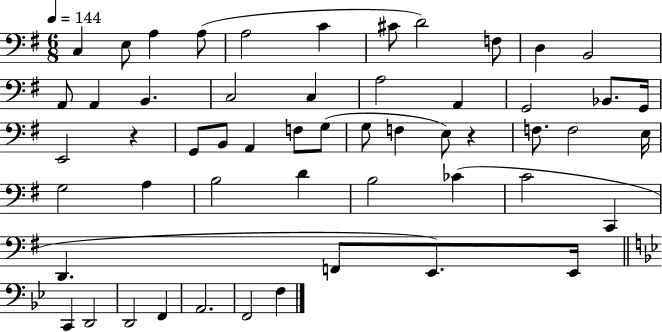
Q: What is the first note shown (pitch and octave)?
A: C3